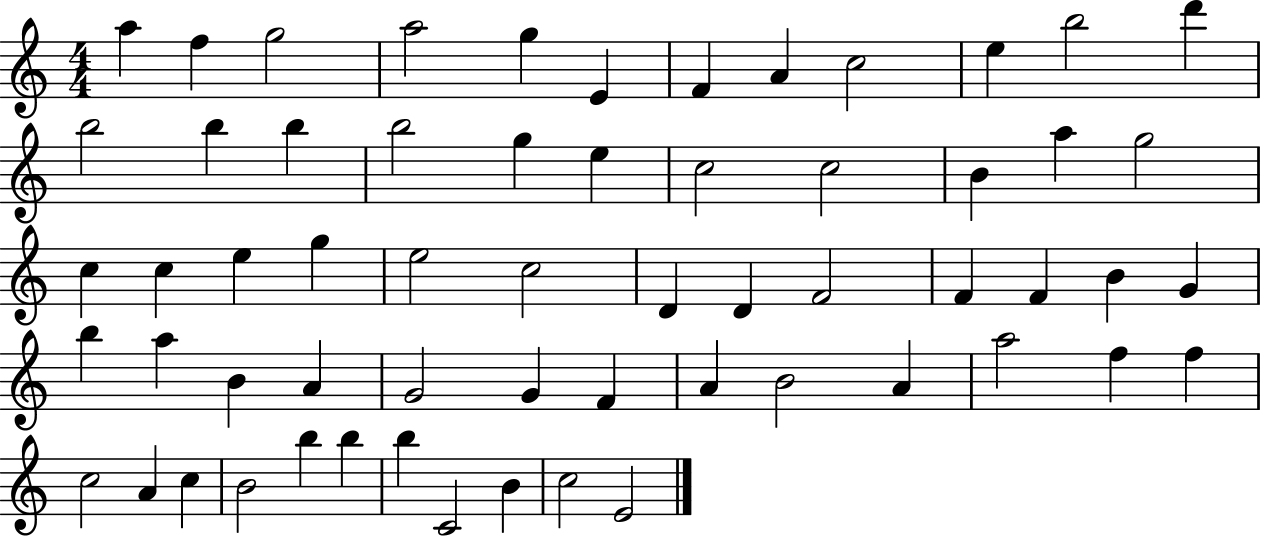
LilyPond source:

{
  \clef treble
  \numericTimeSignature
  \time 4/4
  \key c \major
  a''4 f''4 g''2 | a''2 g''4 e'4 | f'4 a'4 c''2 | e''4 b''2 d'''4 | \break b''2 b''4 b''4 | b''2 g''4 e''4 | c''2 c''2 | b'4 a''4 g''2 | \break c''4 c''4 e''4 g''4 | e''2 c''2 | d'4 d'4 f'2 | f'4 f'4 b'4 g'4 | \break b''4 a''4 b'4 a'4 | g'2 g'4 f'4 | a'4 b'2 a'4 | a''2 f''4 f''4 | \break c''2 a'4 c''4 | b'2 b''4 b''4 | b''4 c'2 b'4 | c''2 e'2 | \break \bar "|."
}